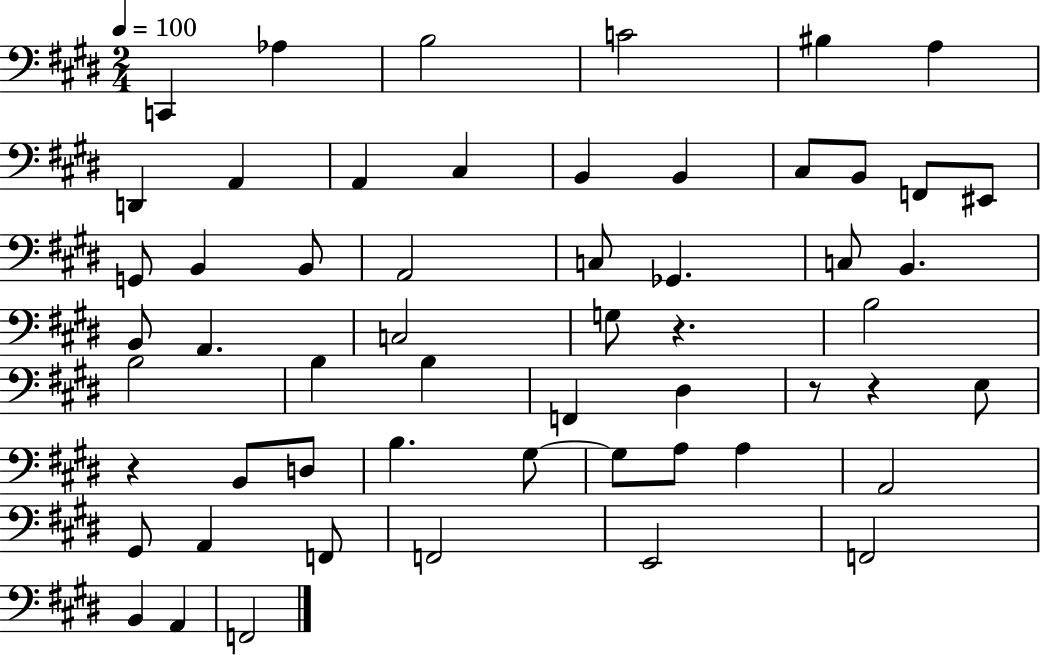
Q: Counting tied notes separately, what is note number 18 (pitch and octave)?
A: B2